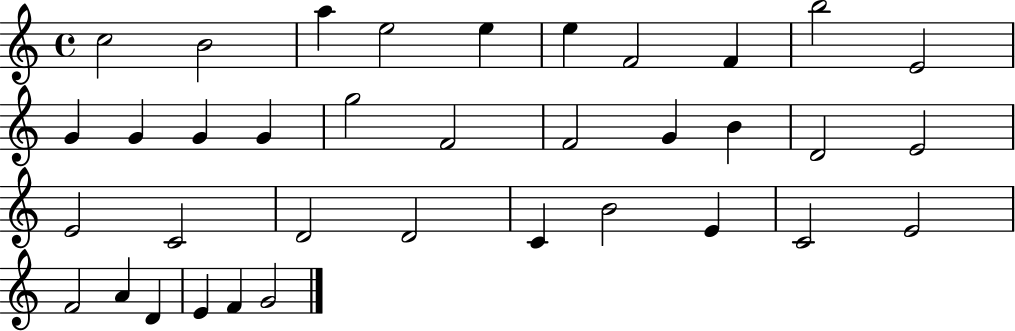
C5/h B4/h A5/q E5/h E5/q E5/q F4/h F4/q B5/h E4/h G4/q G4/q G4/q G4/q G5/h F4/h F4/h G4/q B4/q D4/h E4/h E4/h C4/h D4/h D4/h C4/q B4/h E4/q C4/h E4/h F4/h A4/q D4/q E4/q F4/q G4/h